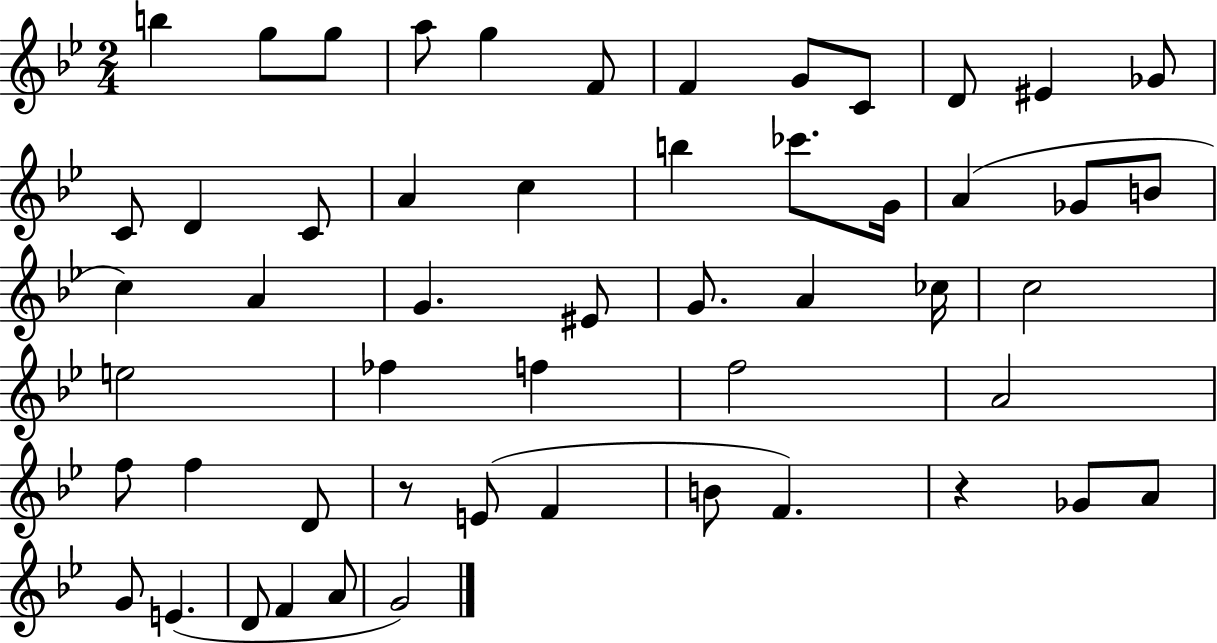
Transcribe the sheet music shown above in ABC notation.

X:1
T:
M:2/4
L:1/8
K:Bb
=b2 g g | a g2 F | F2 G C | D ^E2 _G |
C D2 C | A2 c2 | =b2 _c'3/2 G/2 | (A2 _G =B |
c2) A2 | G3 ^E | G3/2 A2 _c/2 | c4 |
=e4 | _f2 =f2 | f4 | A4 |
f f2 D | z (=E F2 | =B F3) | z2 _G A |
G (=E3 | D F2 A | G4) |]